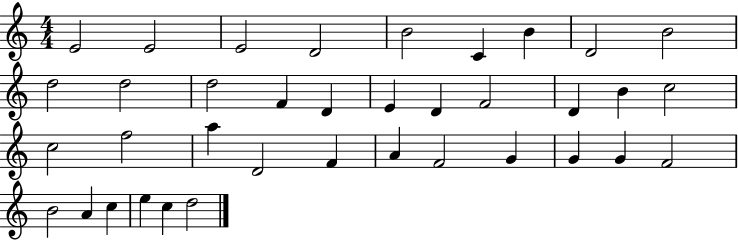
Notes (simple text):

E4/h E4/h E4/h D4/h B4/h C4/q B4/q D4/h B4/h D5/h D5/h D5/h F4/q D4/q E4/q D4/q F4/h D4/q B4/q C5/h C5/h F5/h A5/q D4/h F4/q A4/q F4/h G4/q G4/q G4/q F4/h B4/h A4/q C5/q E5/q C5/q D5/h